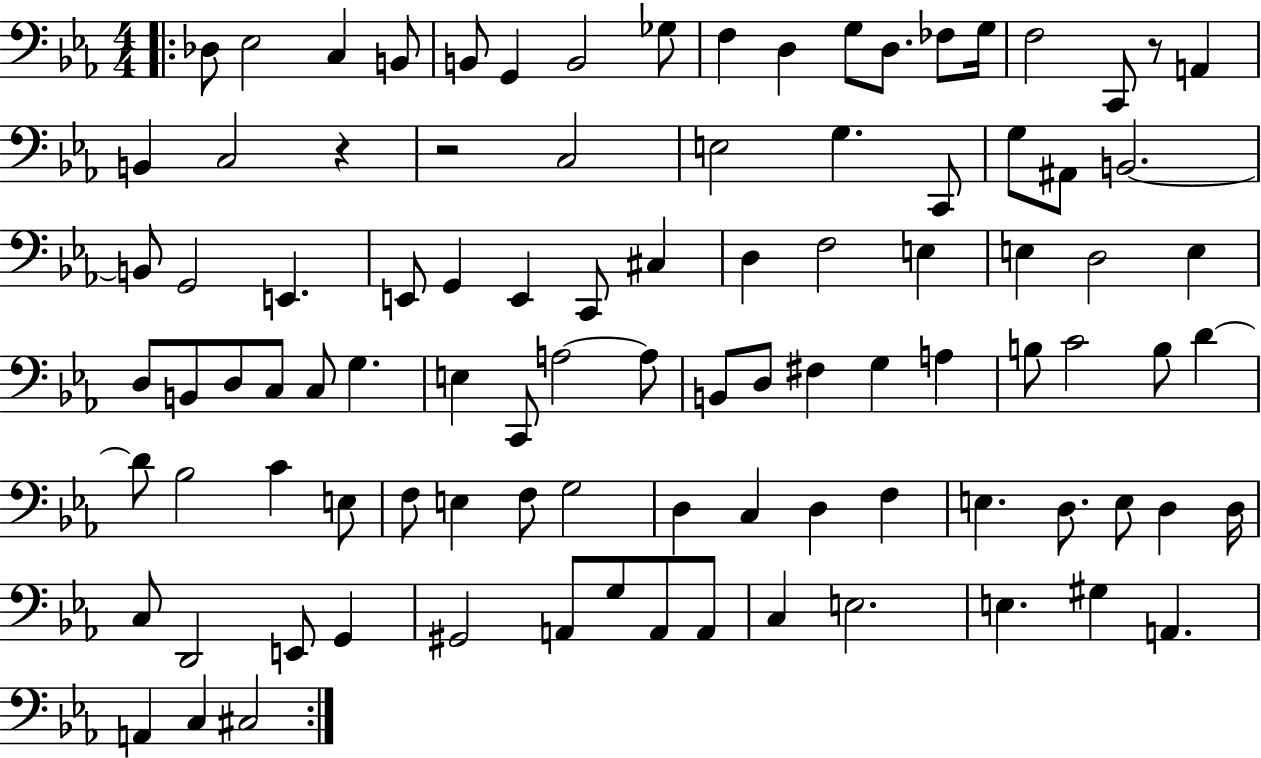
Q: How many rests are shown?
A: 3